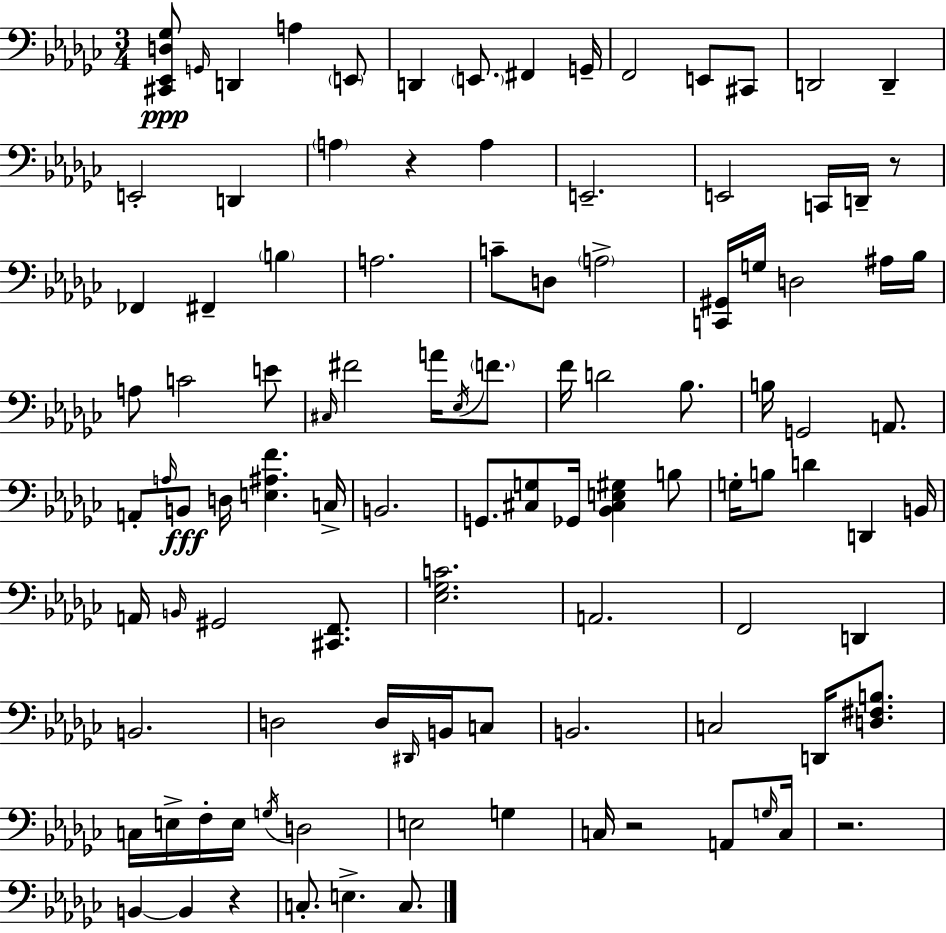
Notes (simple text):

[C#2,Eb2,D3,Gb3]/e {G2/s} D2/q A3/q E2/e D2/q E2/e. F#2/q G2/s F2/h E2/e C#2/e D2/h D2/q E2/h D2/q A3/q R/q A3/q E2/h. E2/h C2/s D2/s R/e Fb2/q F#2/q B3/q A3/h. C4/e D3/e A3/h [C2,G#2]/s G3/s D3/h A#3/s Bb3/s A3/e C4/h E4/e {C#3/s} F#4/h A4/s {Eb3/s} F4/e. F4/s D4/h Bb3/e. B3/s G2/h A2/e. A2/e {A3/s} B2/e D3/s [E3,A#3,F4]/q. C3/s B2/h. G2/e. [C#3,G3]/e Gb2/s [Bb2,C#3,E3,G#3]/q B3/e G3/s B3/e D4/q D2/q B2/s A2/s {B2/s} G#2/h [C#2,F2]/e. [Eb3,Gb3,C4]/h. A2/h. F2/h D2/q B2/h. D3/h D3/s {D#2/s} B2/s C3/e B2/h. C3/h D2/s [D3,F#3,B3]/e. C3/s E3/s F3/s E3/s {G3/s} D3/h E3/h G3/q C3/s R/h A2/e {G3/s} C3/s R/h. B2/q B2/q R/q C3/e. E3/q. C3/e.